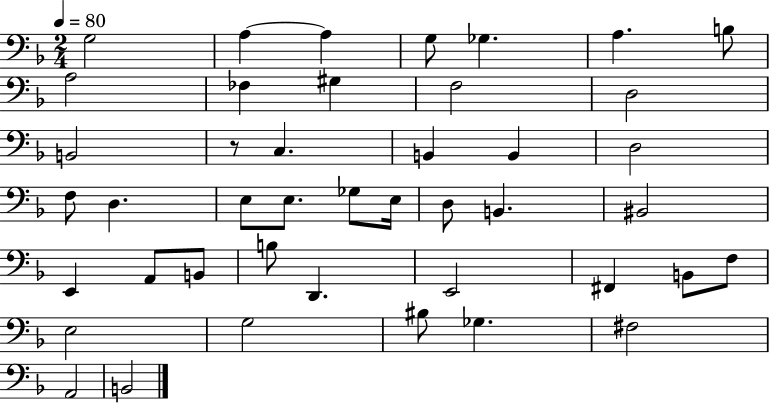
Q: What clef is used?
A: bass